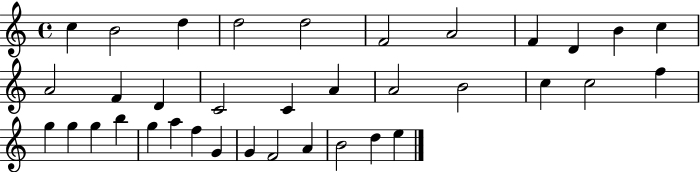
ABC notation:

X:1
T:
M:C
L:1/8
K:C
c2 B4 d2 | d4 d4 | F4 A4 | F2 D2 B2 c2 |
A4 F2 D2 | C4 C2 A2 | A4 B4 | c2 c4 f2 |
g2 g2 g2 b2 | g2 a2 f2 G2 | G2 F4 A2 | B4 d2 e2 |]